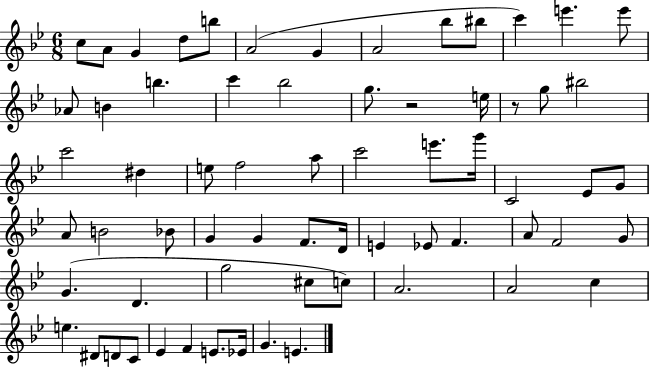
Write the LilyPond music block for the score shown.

{
  \clef treble
  \numericTimeSignature
  \time 6/8
  \key bes \major
  c''8 a'8 g'4 d''8 b''8 | a'2( g'4 | a'2 bes''8 bis''8 | c'''4) e'''4. e'''8 | \break aes'8 b'4 b''4. | c'''4 bes''2 | g''8. r2 e''16 | r8 g''8 bis''2 | \break c'''2 dis''4 | e''8 f''2 a''8 | c'''2 e'''8. g'''16 | c'2 ees'8 g'8 | \break a'8 b'2 bes'8 | g'4 g'4 f'8. d'16 | e'4 ees'8 f'4. | a'8 f'2 g'8 | \break g'4.( d'4. | g''2 cis''8 c''8) | a'2. | a'2 c''4 | \break e''4. dis'8 d'8 c'8 | ees'4 f'4 e'8. ees'16 | g'4. e'4. | \bar "|."
}